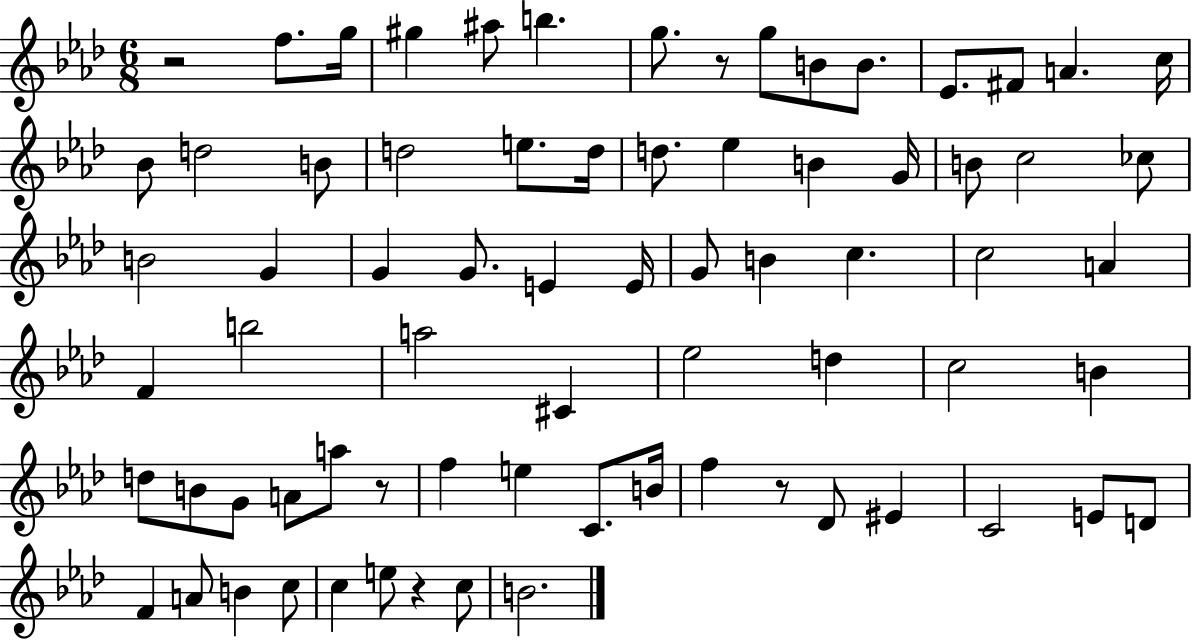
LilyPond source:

{
  \clef treble
  \numericTimeSignature
  \time 6/8
  \key aes \major
  r2 f''8. g''16 | gis''4 ais''8 b''4. | g''8. r8 g''8 b'8 b'8. | ees'8. fis'8 a'4. c''16 | \break bes'8 d''2 b'8 | d''2 e''8. d''16 | d''8. ees''4 b'4 g'16 | b'8 c''2 ces''8 | \break b'2 g'4 | g'4 g'8. e'4 e'16 | g'8 b'4 c''4. | c''2 a'4 | \break f'4 b''2 | a''2 cis'4 | ees''2 d''4 | c''2 b'4 | \break d''8 b'8 g'8 a'8 a''8 r8 | f''4 e''4 c'8. b'16 | f''4 r8 des'8 eis'4 | c'2 e'8 d'8 | \break f'4 a'8 b'4 c''8 | c''4 e''8 r4 c''8 | b'2. | \bar "|."
}